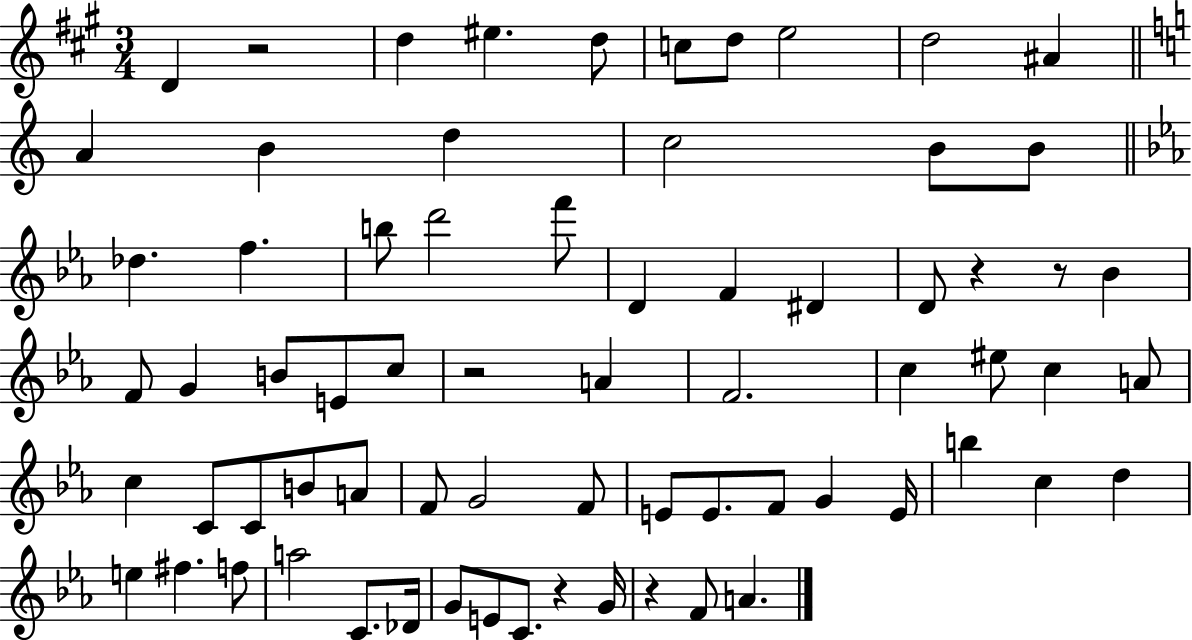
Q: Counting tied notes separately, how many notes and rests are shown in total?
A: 70